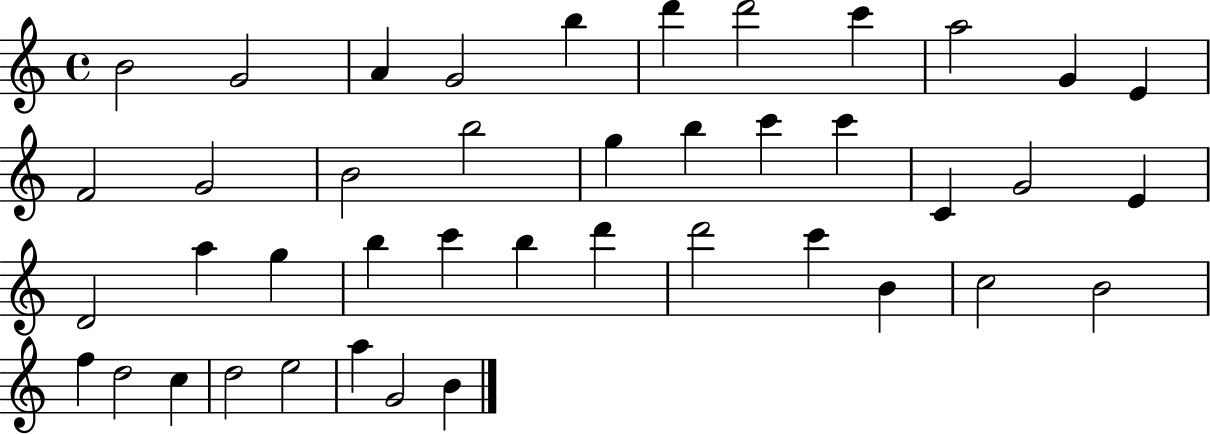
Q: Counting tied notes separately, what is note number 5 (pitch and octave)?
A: B5